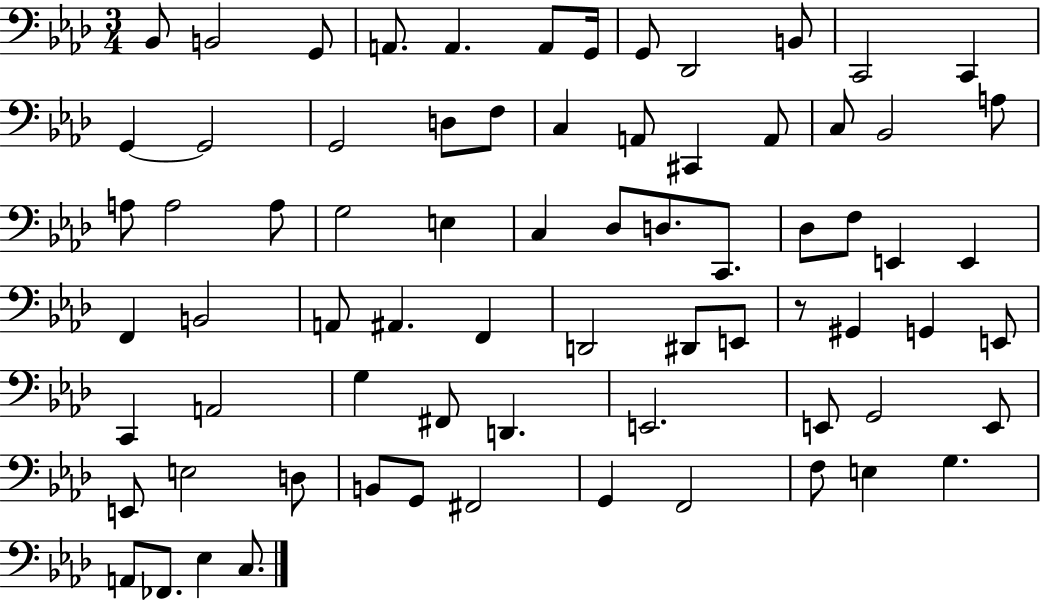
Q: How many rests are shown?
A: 1